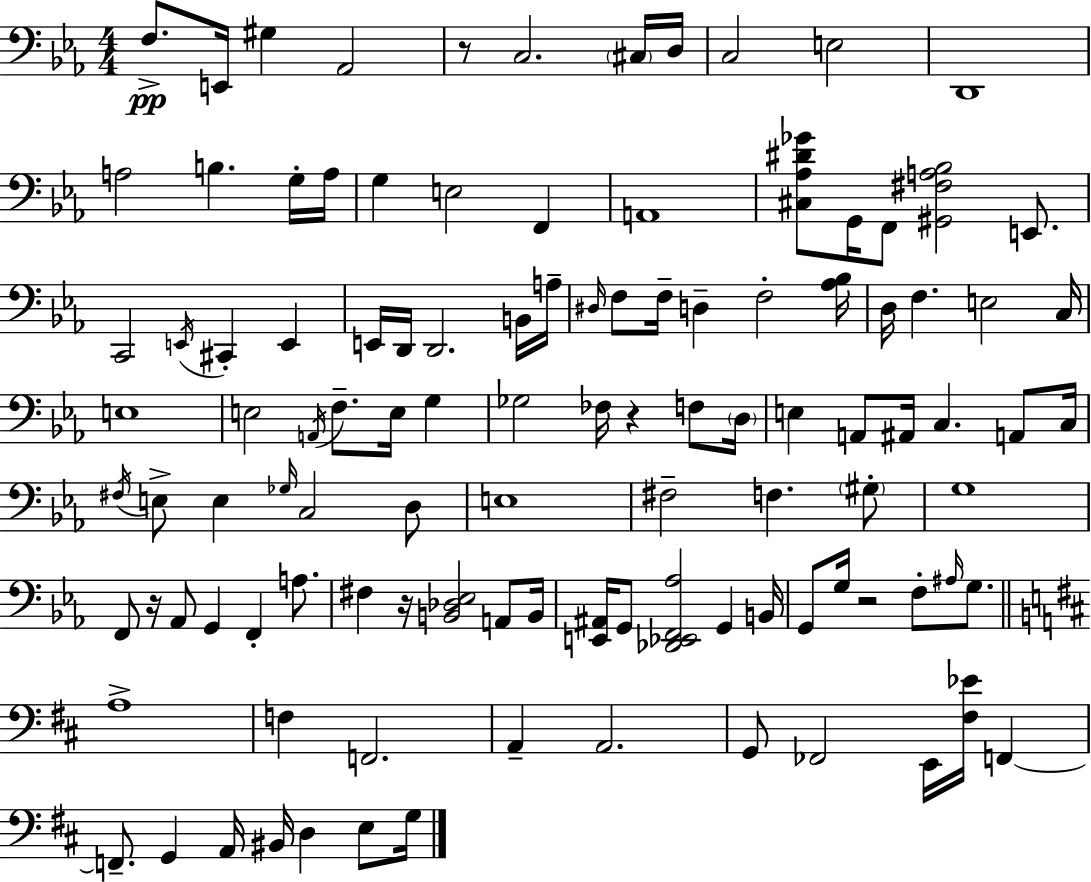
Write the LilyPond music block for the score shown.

{
  \clef bass
  \numericTimeSignature
  \time 4/4
  \key c \minor
  f8.->\pp e,16 gis4 aes,2 | r8 c2. \parenthesize cis16 d16 | c2 e2 | d,1 | \break a2 b4. g16-. a16 | g4 e2 f,4 | a,1 | <cis aes dis' ges'>8 g,16 f,8 <gis, fis a bes>2 e,8. | \break c,2 \acciaccatura { e,16 } cis,4-. e,4 | e,16 d,16 d,2. b,16 a16-- | \grace { dis16 } f8 f16-- d4-- f2-. <aes bes>16 | d16 f4. e2 c16 | \break e1 | e2 \acciaccatura { a,16 } f8.-- e16 g4 | ges2 fes16 r4 f8 \parenthesize d16 | e4 a,8 ais,16 c4. a,8 c16 | \break \acciaccatura { fis16 } e8-> e4 \grace { ges16 } c2 d8 | e1 | fis2-- f4. \parenthesize gis8-. | g1 | \break f,8 r16 aes,8 g,4 f,4-. a8. | fis4 r16 <b, des ees>2 a,8 b,16 | <e, ais,>16 g,8 <des, ees, f, aes>2 g,4 b,16 | g,8 g16 r2 f8-. \grace { ais16 } g8. | \break \bar "||" \break \key d \major a1-> | f4 f,2. | a,4-- a,2. | g,8 fes,2 e,16 <fis ees'>16 f,4~ | \break f,8.-- g,4 a,16 bis,16 d4 e8 g16 | \bar "|."
}